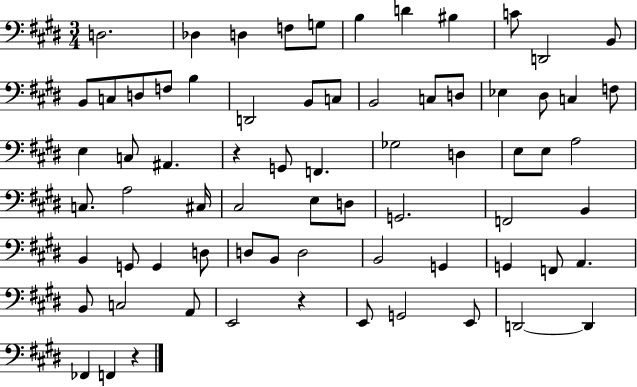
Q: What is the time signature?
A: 3/4